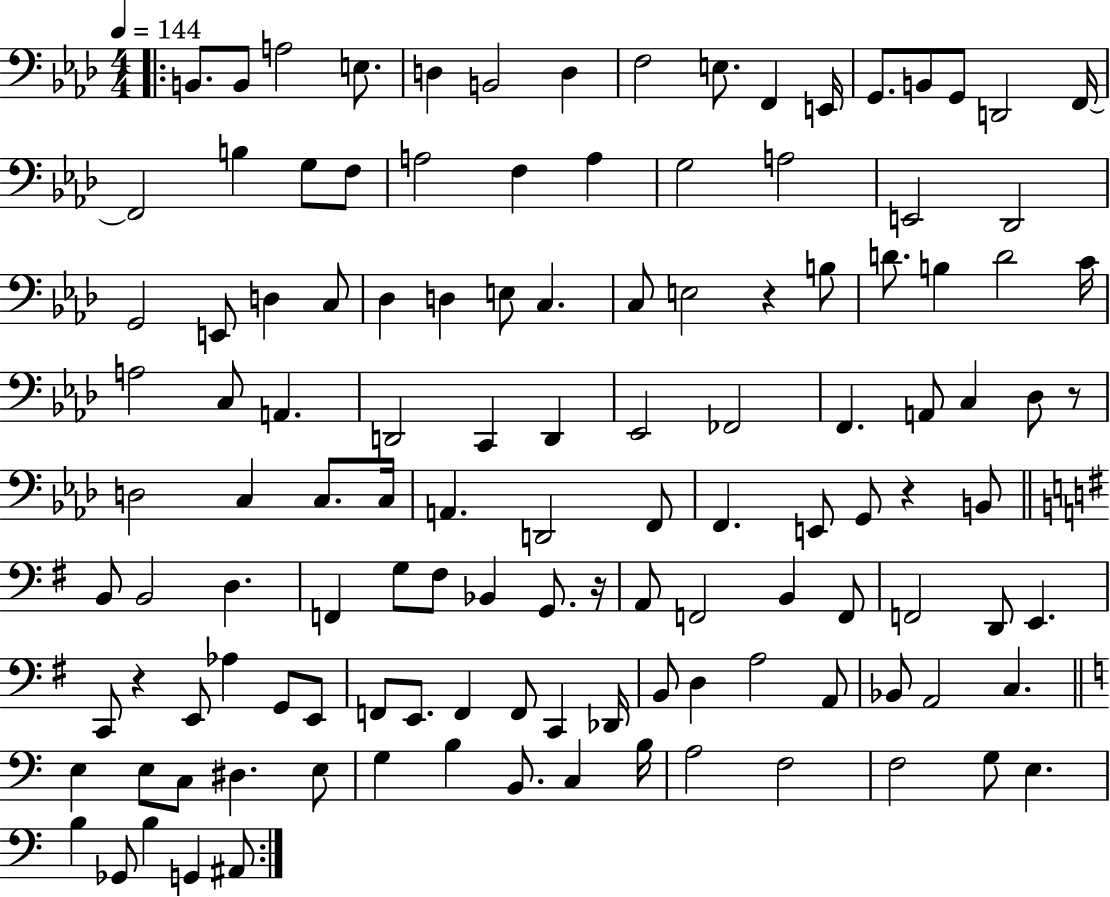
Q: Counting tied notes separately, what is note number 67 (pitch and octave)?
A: B2